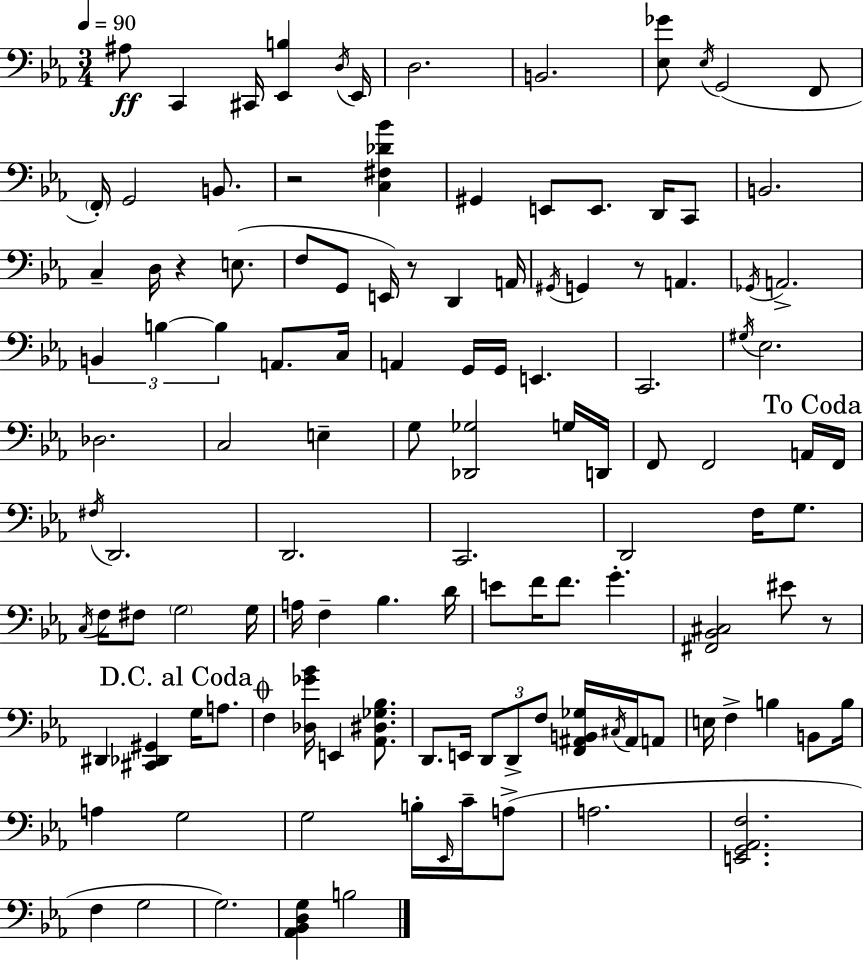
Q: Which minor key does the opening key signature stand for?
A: C minor